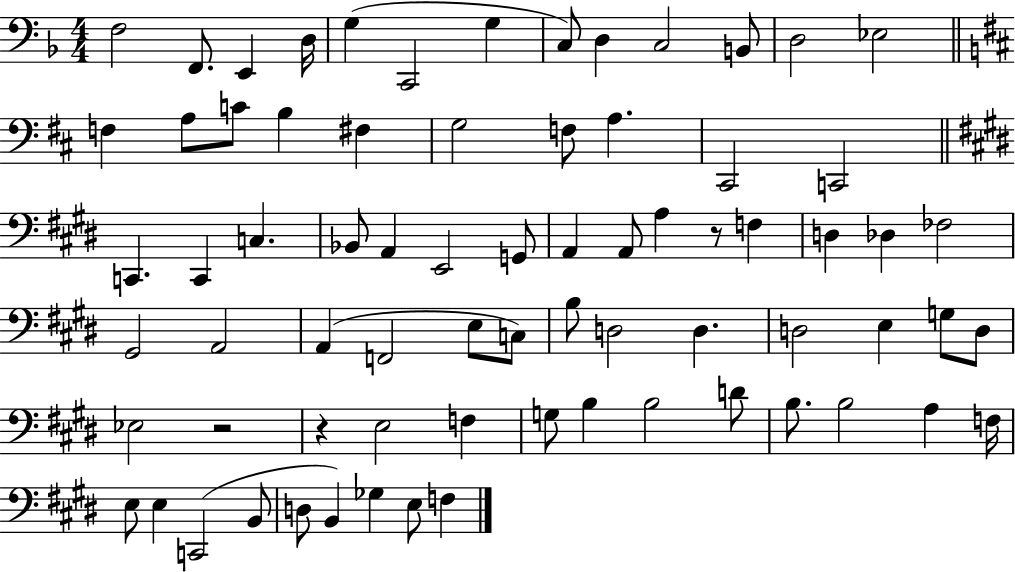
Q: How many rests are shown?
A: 3